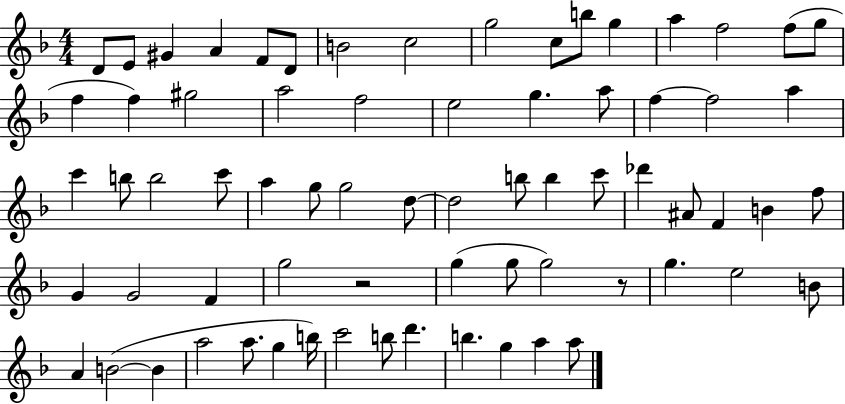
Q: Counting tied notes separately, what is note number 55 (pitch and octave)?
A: A4